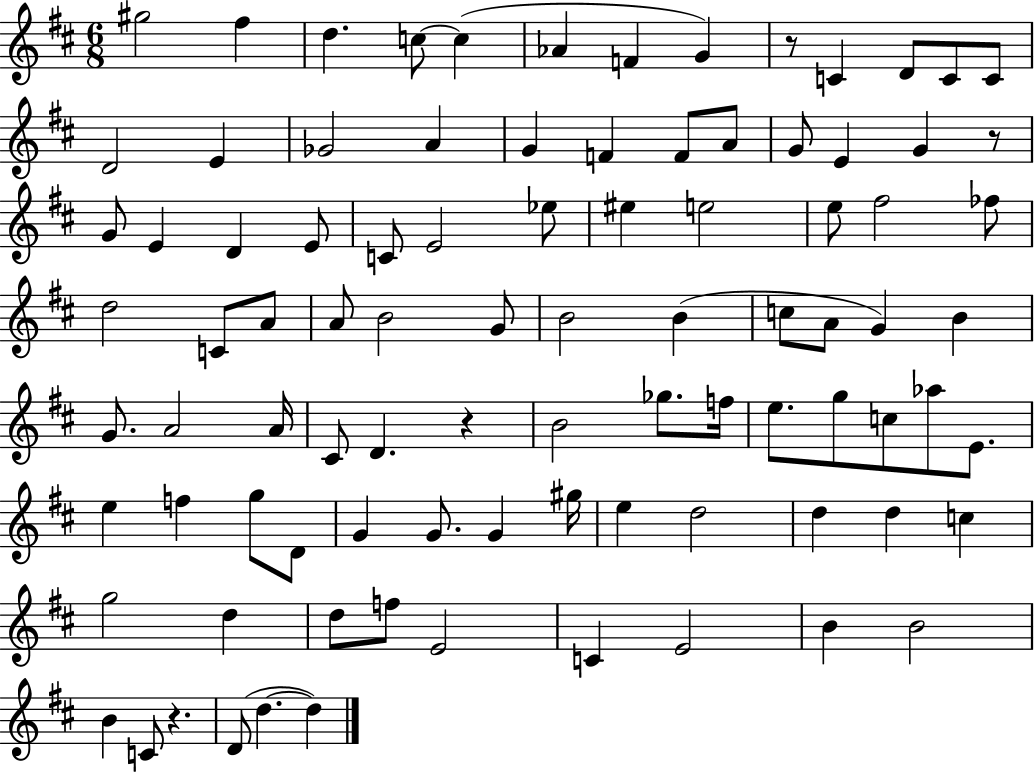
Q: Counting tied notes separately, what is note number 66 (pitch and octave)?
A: G4